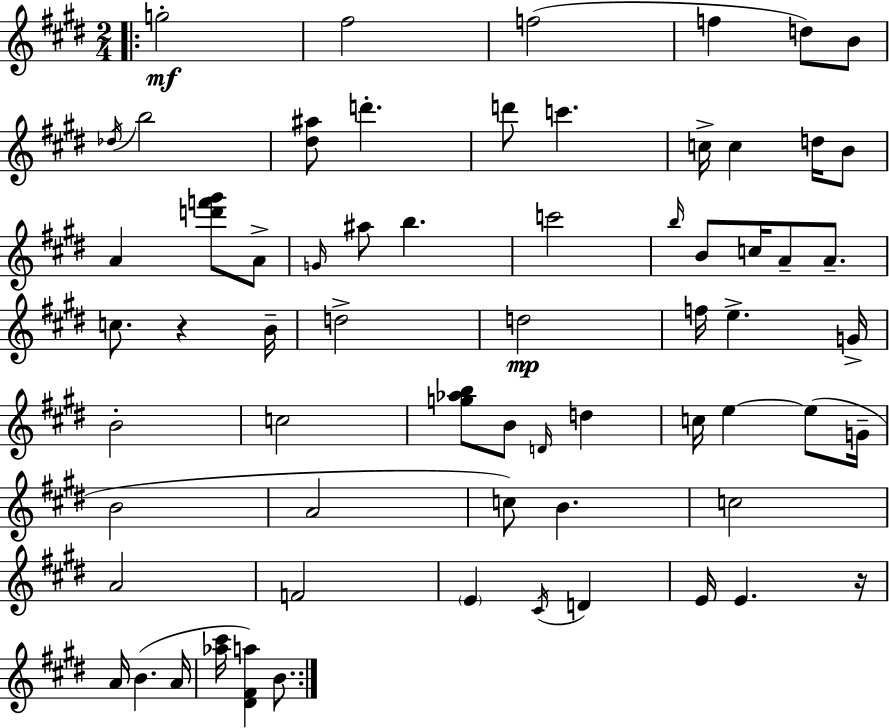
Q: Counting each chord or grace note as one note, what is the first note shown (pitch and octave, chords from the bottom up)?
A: G5